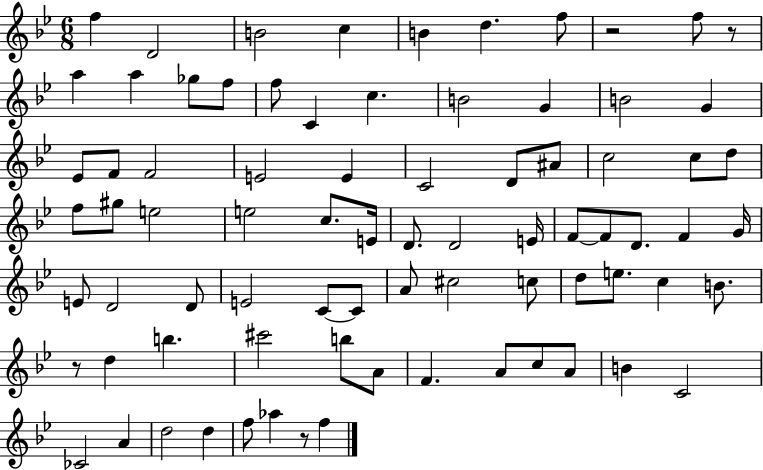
F5/q D4/h B4/h C5/q B4/q D5/q. F5/e R/h F5/e R/e A5/q A5/q Gb5/e F5/e F5/e C4/q C5/q. B4/h G4/q B4/h G4/q Eb4/e F4/e F4/h E4/h E4/q C4/h D4/e A#4/e C5/h C5/e D5/e F5/e G#5/e E5/h E5/h C5/e. E4/s D4/e. D4/h E4/s F4/e F4/e D4/e. F4/q G4/s E4/e D4/h D4/e E4/h C4/e C4/e A4/e C#5/h C5/e D5/e E5/e. C5/q B4/e. R/e D5/q B5/q. C#6/h B5/e A4/e F4/q. A4/e C5/e A4/e B4/q C4/h Cb4/h A4/q D5/h D5/q F5/e Ab5/q R/e F5/q